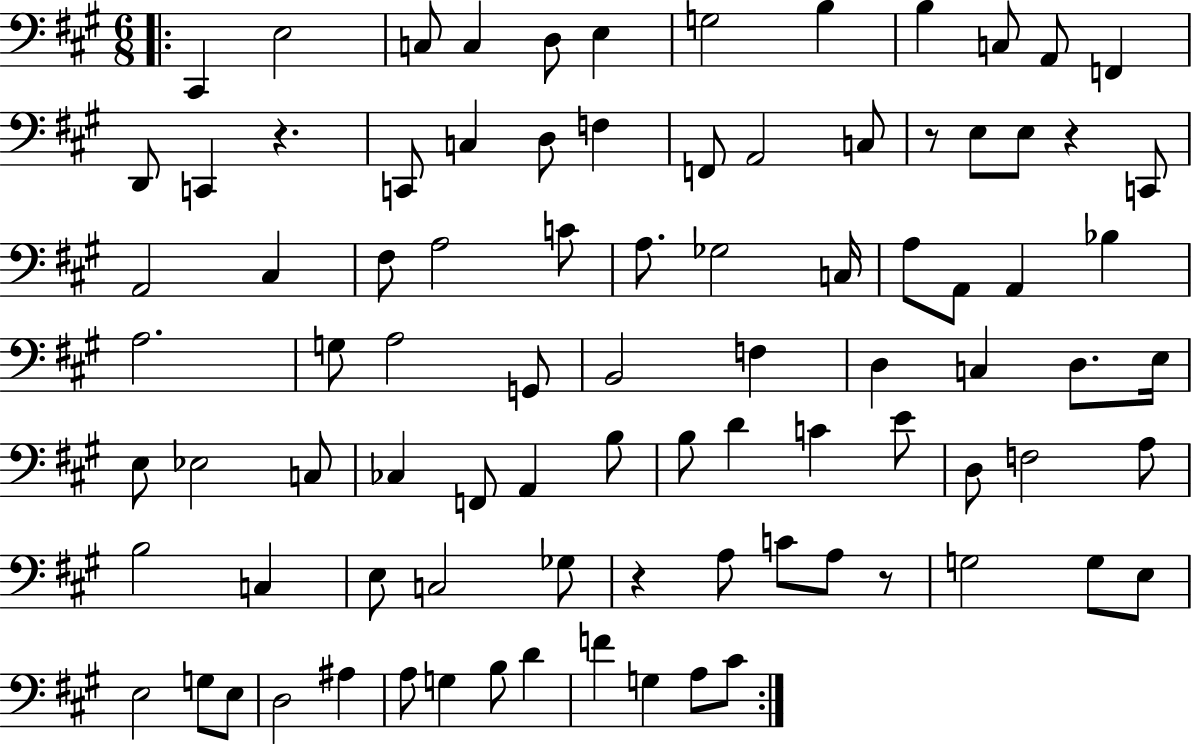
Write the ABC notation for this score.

X:1
T:
M:6/8
L:1/8
K:A clef=bass
|: C,,2 E,4 | =C, =C,2 D, E,2 | =G,4 B,2 | B,2 =C, A,, =F,,2 |
D,, =C,,2 z3 | =C,, =C,2 D, =F,2 | =F,, A,,4 =C, | z E, E, z2 =C,, |
A,,4 C,2 | F, A,4 =C | A,3/2 _G,4 =C,/2 | A, A,, A,,2 _B,2 |
A,6 | =G, A,4 =G,, | B,,4 =F,2 | D,2 =C,2 D,3/2 E,/2 |
E, _E,4 =C, | _C,2 =F,, A,,2 B, | B, D2 =C2 E | D, =F,4 A, |
B,4 =C,2 | E, =C,4 _G, | z2 A, =C A, z | =G,4 =G, E, |
E,4 =G, E, | D,4 ^A,2 | A, =G,2 B, D2 | =F2 =G,2 A, C :|